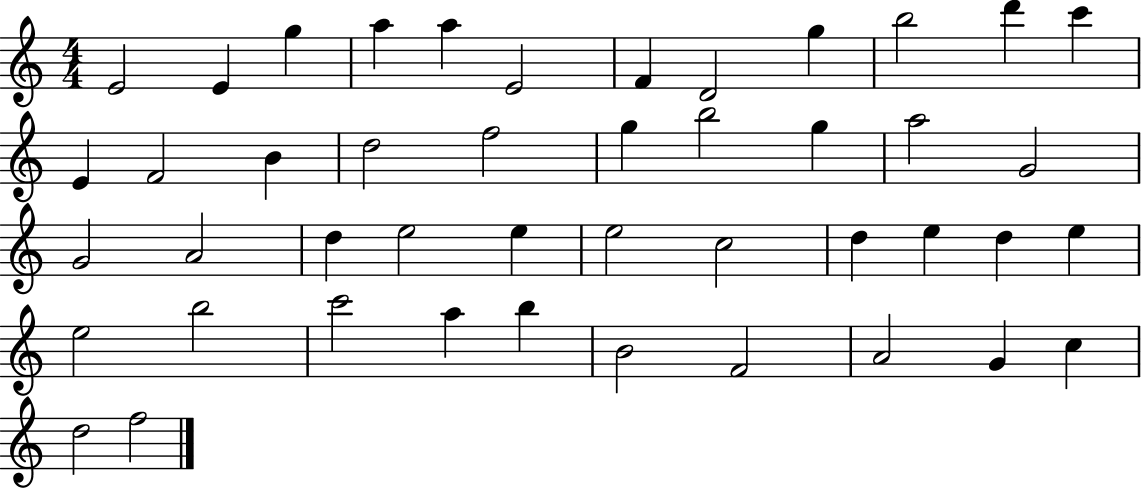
E4/h E4/q G5/q A5/q A5/q E4/h F4/q D4/h G5/q B5/h D6/q C6/q E4/q F4/h B4/q D5/h F5/h G5/q B5/h G5/q A5/h G4/h G4/h A4/h D5/q E5/h E5/q E5/h C5/h D5/q E5/q D5/q E5/q E5/h B5/h C6/h A5/q B5/q B4/h F4/h A4/h G4/q C5/q D5/h F5/h